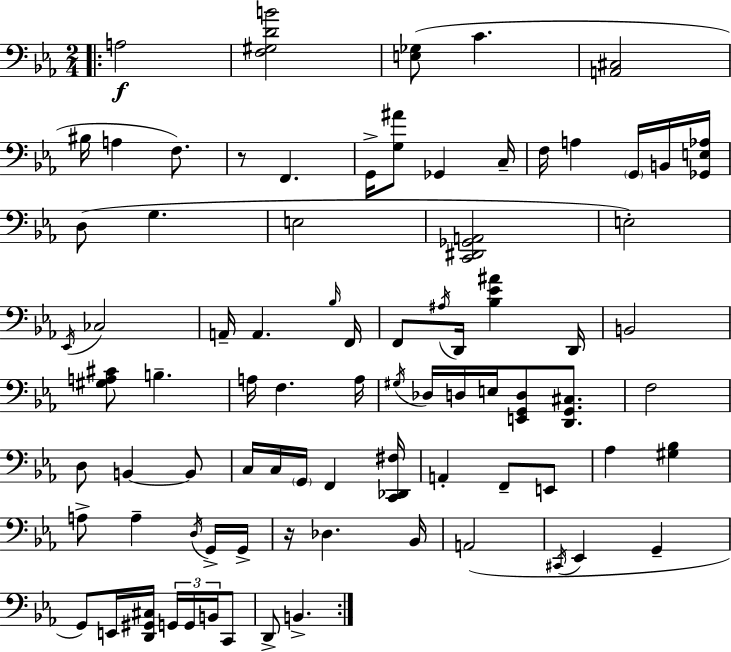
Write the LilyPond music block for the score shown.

{
  \clef bass
  \numericTimeSignature
  \time 2/4
  \key c \minor
  \repeat volta 2 { \bar ".|:" a2\f | <f gis d' b'>2 | <e ges>8( c'4. | <a, cis>2 | \break bis16 a4 f8.) | r8 f,4. | g,16-> <g ais'>8 ges,4 c16-- | f16 a4 \parenthesize g,16 b,16 <ges, e aes>16 | \break d8( g4. | e2 | <c, dis, ges, a,>2 | e2-.) | \break \acciaccatura { ees,16 } ces2 | a,16-- a,4. \grace { bes16 } f,16 | f,8 \acciaccatura { ais16 } d,16 <bes ees' ais'>4 d,16 | b,2 | \break <gis a cis'>8 b4.-- | a16 f4. a16 | \acciaccatura { gis16 } des16 d16 e16 <e, g, d>8 <d, g, cis>8. | f2 | \break d8 b,4~ b,8 | c16 c16 \parenthesize g,16 f,4 <c, des, fis>16 | a,4-. f,8-- e,8 | aes4 <gis bes>4 | \break a8-> a4-- \acciaccatura { d16 } g,16-> g,16-> | r16 des4. bes,16 | a,2( | \acciaccatura { cis,16 } ees,4 g,4-- | \break g,8) e,16 <d, gis, cis>16 \tuplet 3/2 { g,16 g,16 b,16 } c,8 | d,8-> b,4.-> | }
}